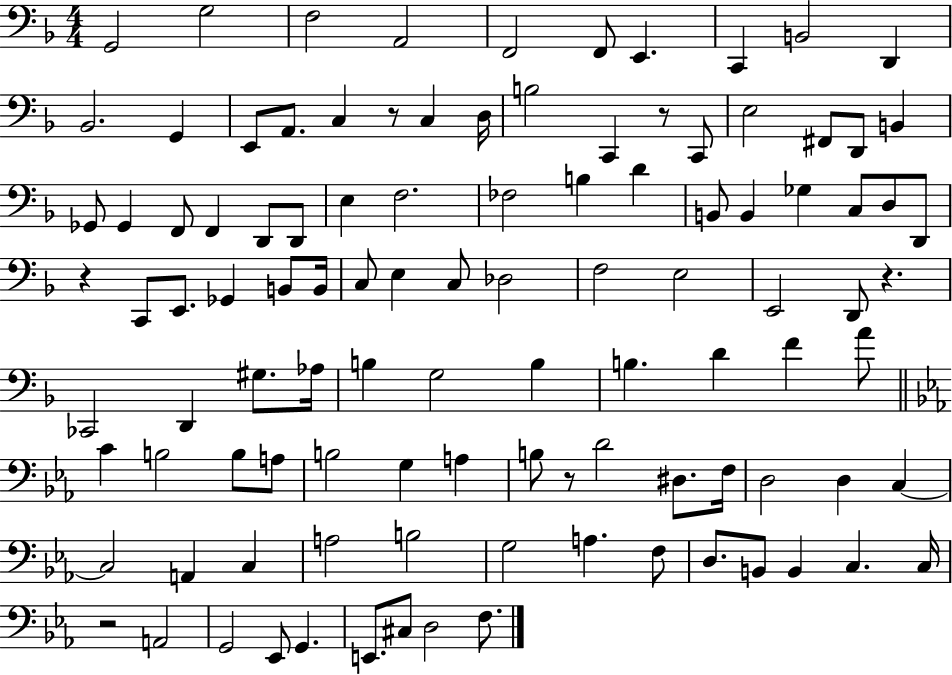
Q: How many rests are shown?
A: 6